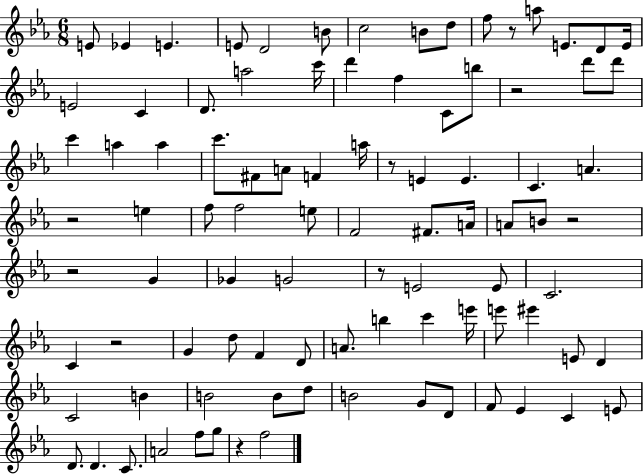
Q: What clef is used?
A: treble